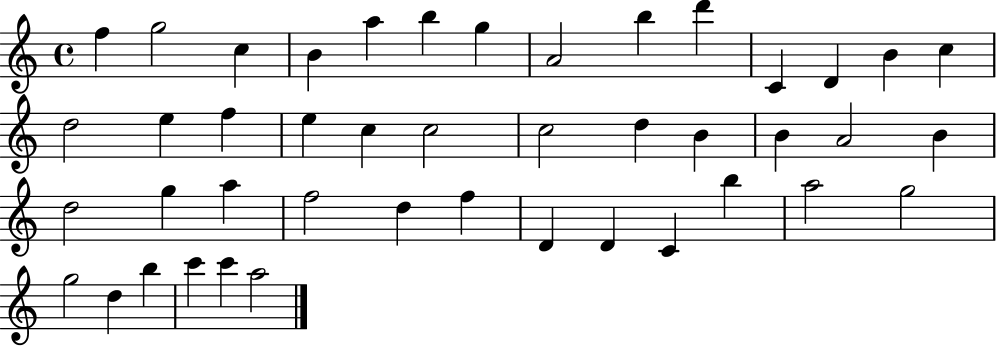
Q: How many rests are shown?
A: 0